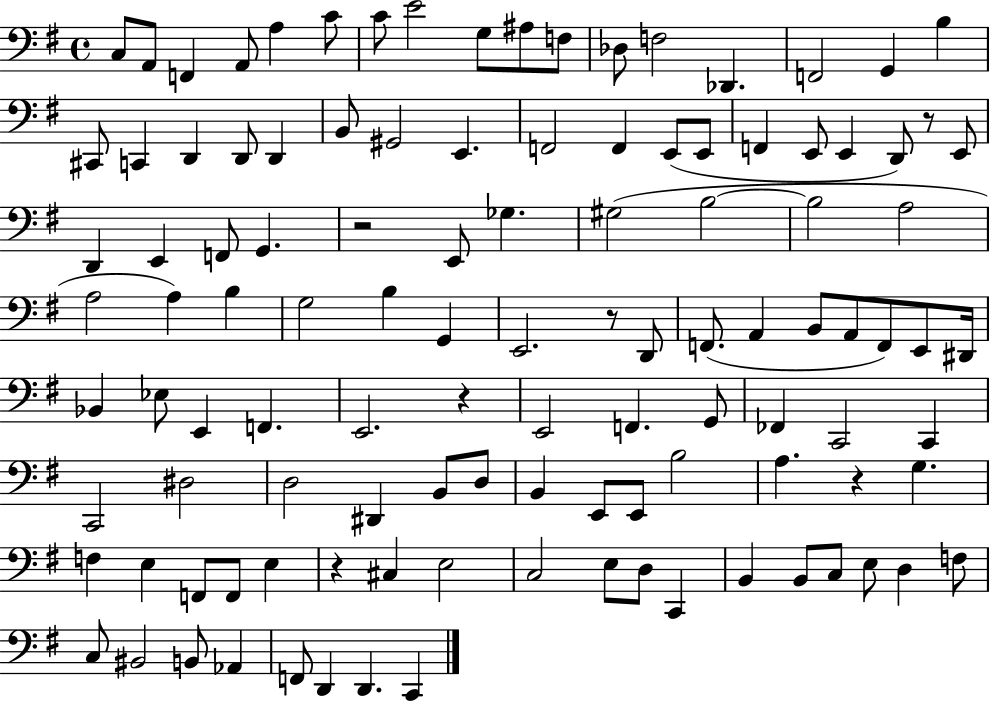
X:1
T:
M:C
L:1/8
K:G clef=bass
C, A,, =F,,2 A,, A,2 C | C E4 G, ^A, =F, | _D, =F,4 _D,,3 | =F,,4 G,,2 B,2 |
^C,, =C,,2 D,,2 D,, D,,2 | B,, ^G,,4 E,,3 | =F,,4 =F,,2 (E,, E,, | =F,,2 E,, E,,2 D,,) z E,, |
D,,2 E,,2 =F,, G,,3 | z4 E,, _G,3 | (^G,4 B,4- | B,4 A,4 |
A,4 A,2) B,2 | G,4 B,2 G,,2 | E,,6 z D,, | (=F,,3/2 A,,2 B,, A,, =F,,) E,, ^D,,/2 |
_B,,2 _E, =E,,2 =F,,3 | E,,6 z2 | E,,4 =F,,3 G,, | _F,,2 C,,4 C,,2 |
C,,4 ^D,4 | D,4 ^D,,2 B,, =D, | B,,2 E,, E,, B,4 | A,3 z2 G,3 |
=F,2 E,2 =F,, =F,, E,2 | z2 ^C,2 E,4 | C,4 E, D, C,,2 | B,,2 B,, C, E, D,2 =F, |
C, ^B,,4 =B,, _A,,2 | =F,, D,,2 D,,3 C,,2 |]